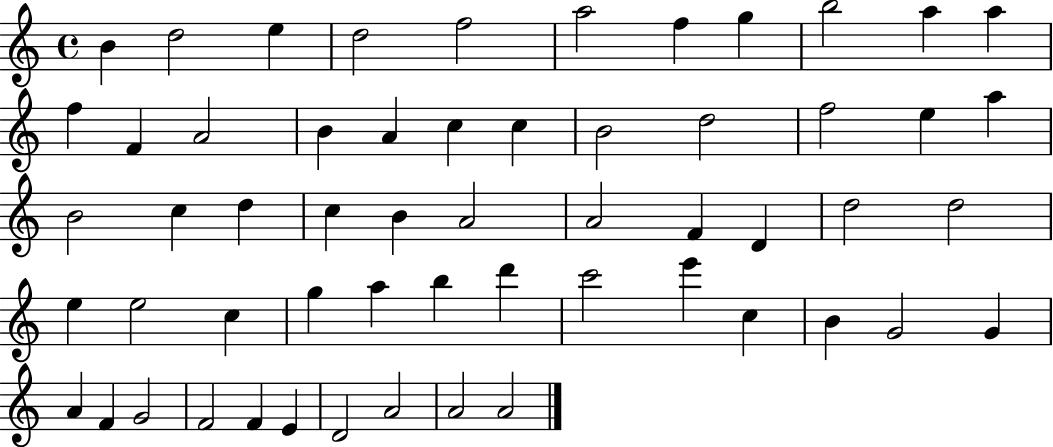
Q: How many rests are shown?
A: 0